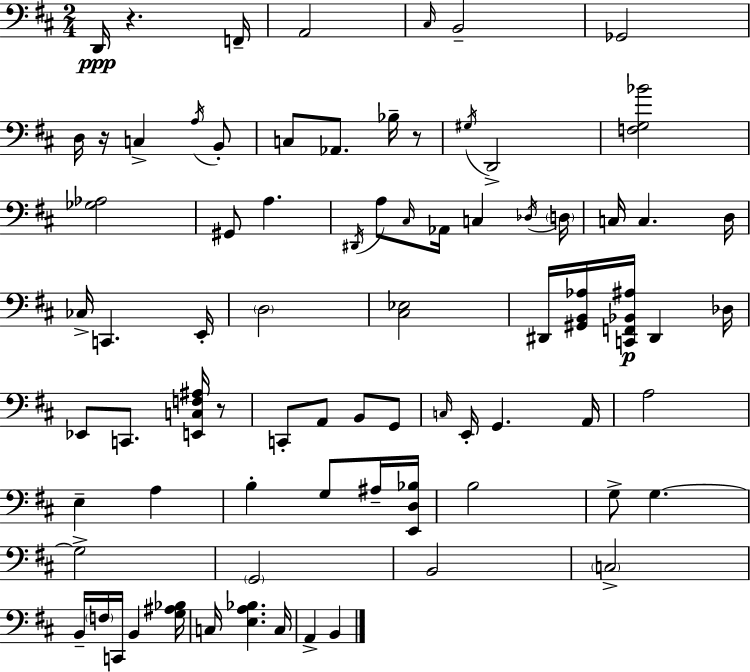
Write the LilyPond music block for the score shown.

{
  \clef bass
  \numericTimeSignature
  \time 2/4
  \key d \major
  d,16\ppp r4. f,16-- | a,2 | \grace { cis16 } b,2-- | ges,2 | \break d16 r16 c4-> \acciaccatura { a16 } b,8-. | c8 aes,8. bes16-- r8 | \acciaccatura { gis16 } d,2-> | <f g bes'>2 | \break <ges aes>2 | gis,8 a4. | \acciaccatura { dis,16 } a8 \grace { cis16 } aes,16 c4 \acciaccatura { des16 } \parenthesize d16 | c16 c4. d16 | \break ces16-> c,4. e,16-. | \parenthesize d2 | <cis ees>2 | dis,16 <gis, b, aes>16 <c, f, bes, ais>16\p dis,4 des16 | \break ees,8 c,8. <e, c f ais>16 r8 | c,8-. a,8 b,8 g,8 | \grace { c16 } e,16-. g,4. a,16 | a2 | \break e4-- a4 | b4-. g8 ais16-- <e, d bes>16 | b2 | g8-> g4.~ | \break g2-> | \parenthesize g,2 | b,2 | \parenthesize c2-> | \break b,16-- \parenthesize f16 c,16 b,4 <g ais bes>16 | c16 <e a bes>4. c16 | a,4-> b,4 | \bar "|."
}